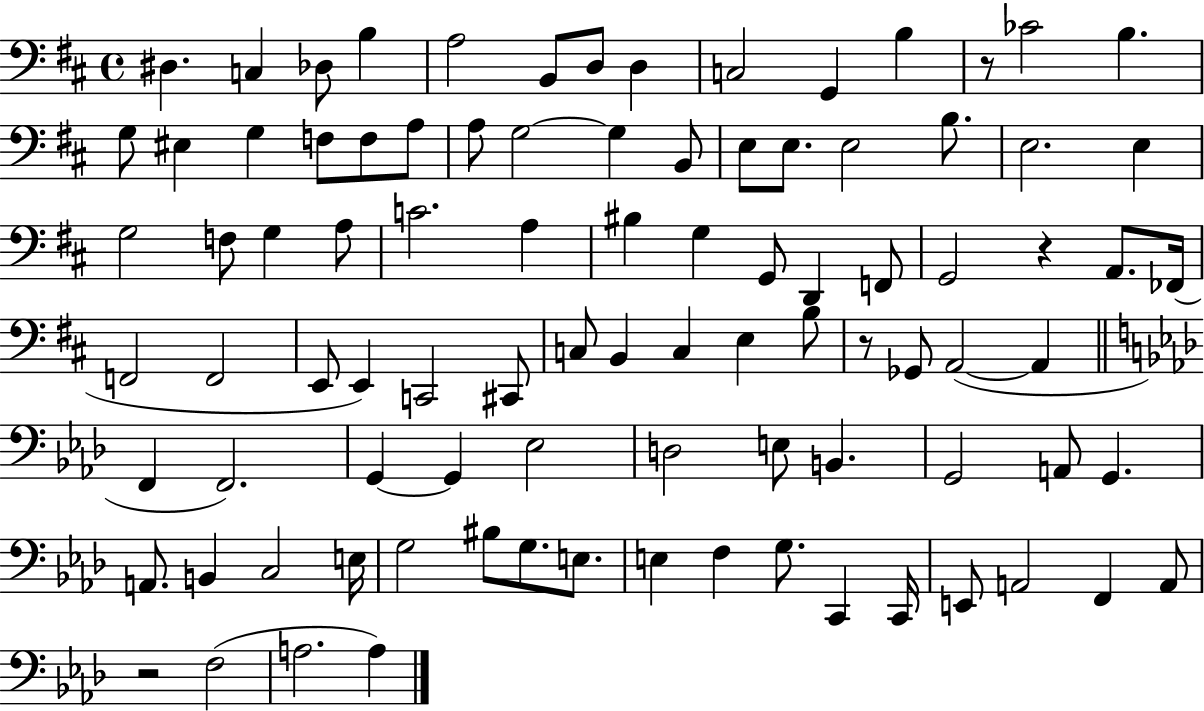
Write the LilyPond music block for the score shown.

{
  \clef bass
  \time 4/4
  \defaultTimeSignature
  \key d \major
  dis4. c4 des8 b4 | a2 b,8 d8 d4 | c2 g,4 b4 | r8 ces'2 b4. | \break g8 eis4 g4 f8 f8 a8 | a8 g2~ g4 b,8 | e8 e8. e2 b8. | e2. e4 | \break g2 f8 g4 a8 | c'2. a4 | bis4 g4 g,8 d,4 f,8 | g,2 r4 a,8. fes,16( | \break f,2 f,2 | e,8 e,4) c,2 cis,8 | c8 b,4 c4 e4 b8 | r8 ges,8 a,2~( a,4 | \break \bar "||" \break \key aes \major f,4 f,2.) | g,4~ g,4 ees2 | d2 e8 b,4. | g,2 a,8 g,4. | \break a,8. b,4 c2 e16 | g2 bis8 g8. e8. | e4 f4 g8. c,4 c,16 | e,8 a,2 f,4 a,8 | \break r2 f2( | a2. a4) | \bar "|."
}